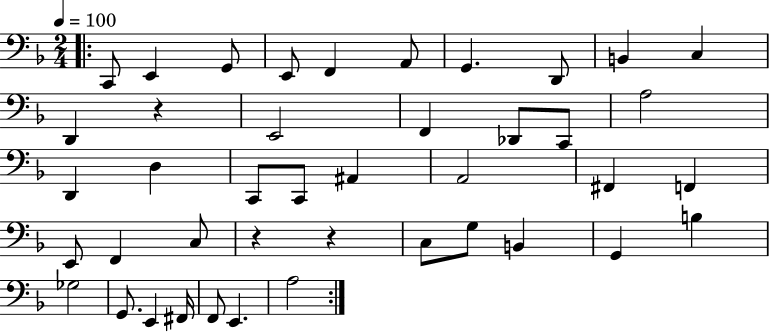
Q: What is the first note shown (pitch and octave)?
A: C2